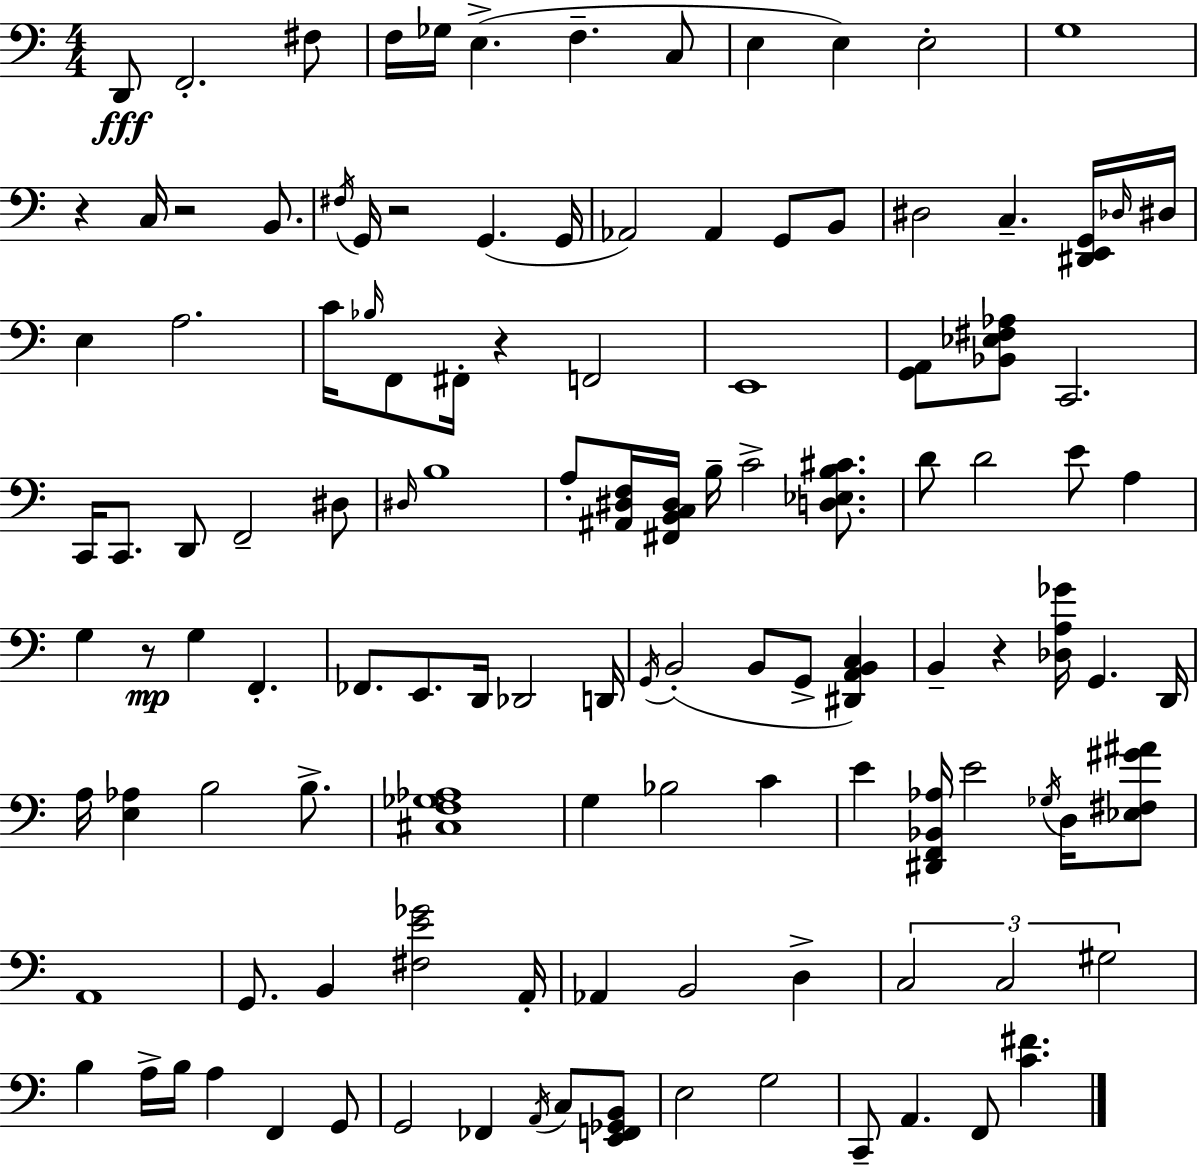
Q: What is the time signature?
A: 4/4